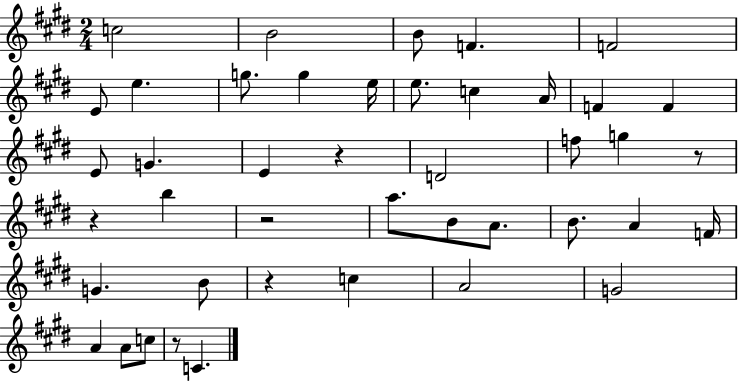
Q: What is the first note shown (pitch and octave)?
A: C5